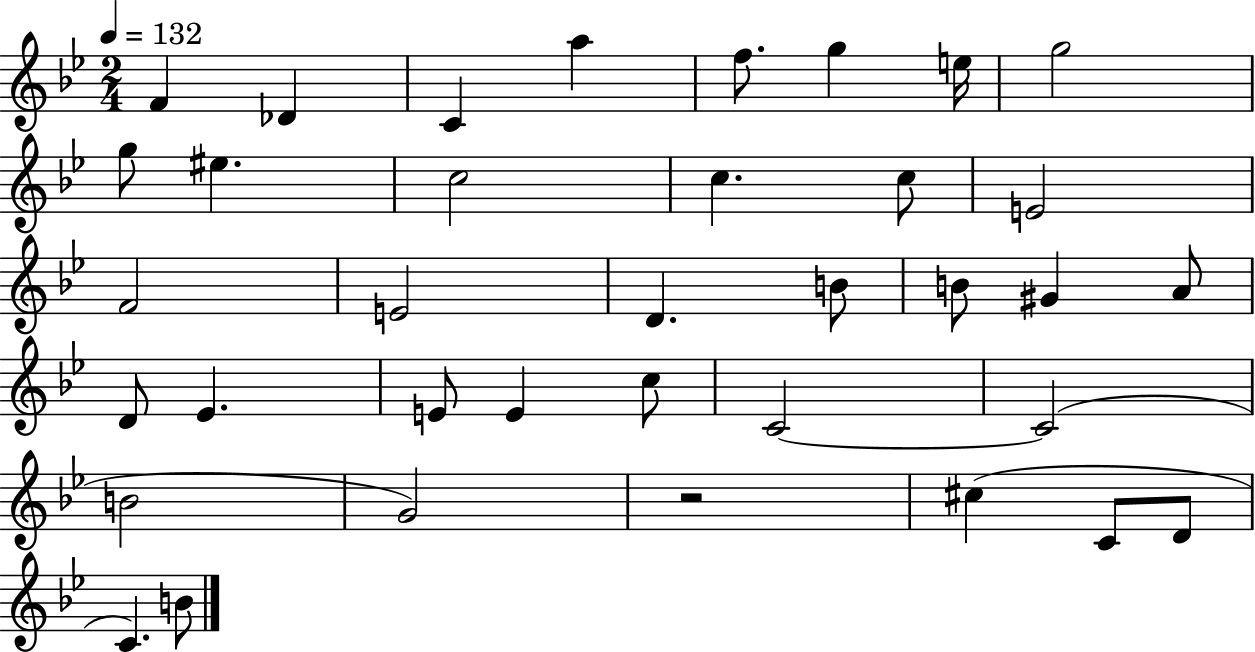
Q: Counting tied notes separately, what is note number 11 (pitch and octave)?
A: C5